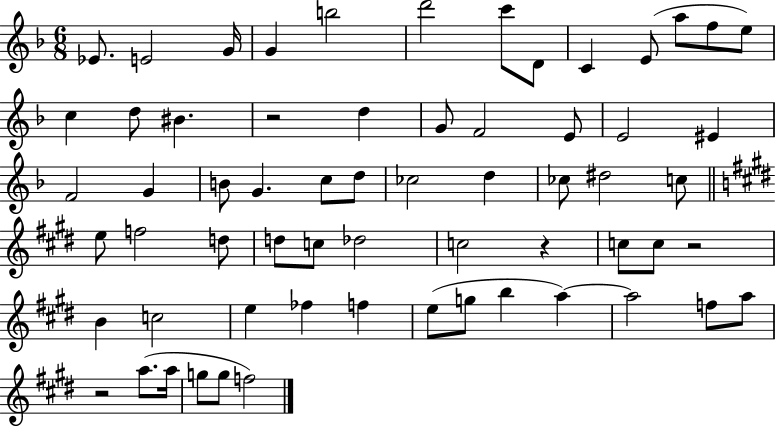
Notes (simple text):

Eb4/e. E4/h G4/s G4/q B5/h D6/h C6/e D4/e C4/q E4/e A5/e F5/e E5/e C5/q D5/e B#4/q. R/h D5/q G4/e F4/h E4/e E4/h E#4/q F4/h G4/q B4/e G4/q. C5/e D5/e Cb5/h D5/q Cb5/e D#5/h C5/e E5/e F5/h D5/e D5/e C5/e Db5/h C5/h R/q C5/e C5/e R/h B4/q C5/h E5/q Fb5/q F5/q E5/e G5/e B5/q A5/q A5/h F5/e A5/e R/h A5/e. A5/s G5/e G5/e F5/h